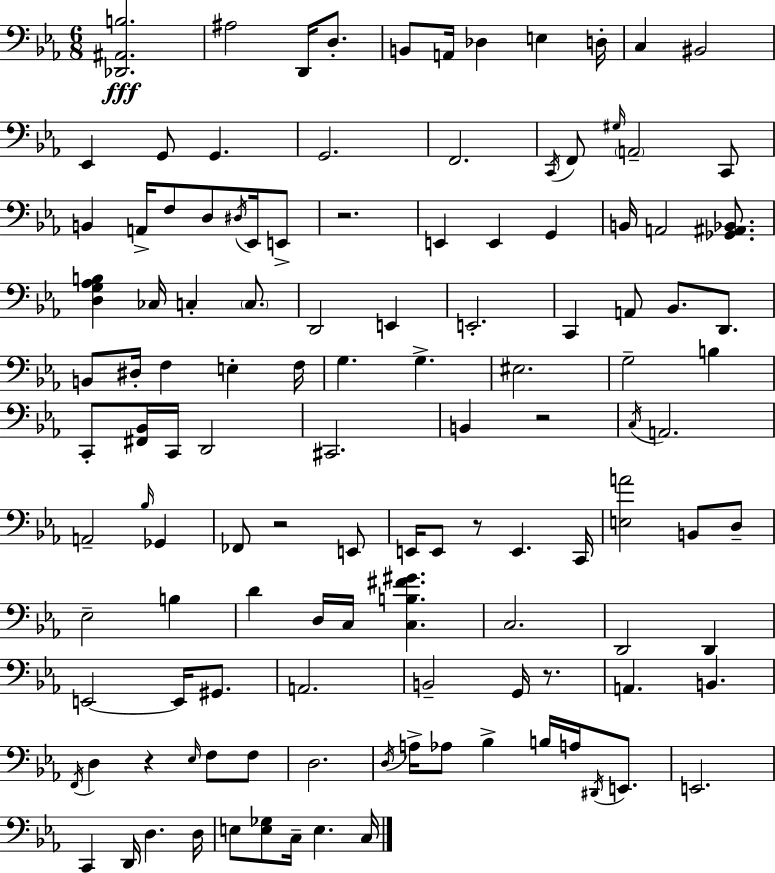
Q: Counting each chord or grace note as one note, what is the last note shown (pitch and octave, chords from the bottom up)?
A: C3